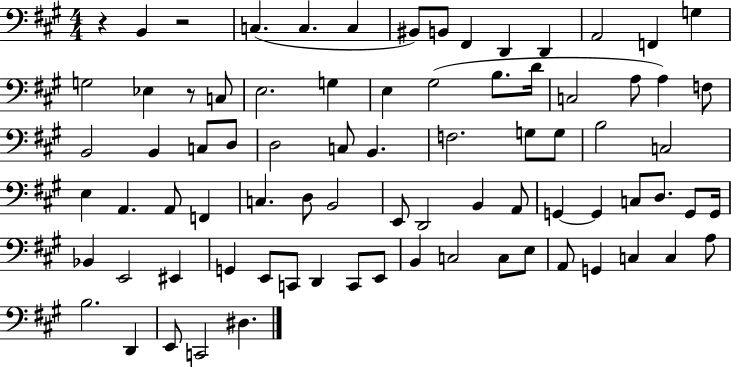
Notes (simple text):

R/q B2/q R/h C3/q. C3/q. C3/q B#2/e B2/e F#2/q D2/q D2/q A2/h F2/q G3/q G3/h Eb3/q R/e C3/e E3/h. G3/q E3/q G#3/h B3/e. D4/s C3/h A3/e A3/q F3/e B2/h B2/q C3/e D3/e D3/h C3/e B2/q. F3/h. G3/e G3/e B3/h C3/h E3/q A2/q. A2/e F2/q C3/q. D3/e B2/h E2/e D2/h B2/q A2/e G2/q G2/q C3/e D3/e. G2/e G2/s Bb2/q E2/h E#2/q G2/q E2/e C2/e D2/q C2/e E2/e B2/q C3/h C3/e E3/e A2/e G2/q C3/q C3/q A3/e B3/h. D2/q E2/e C2/h D#3/q.